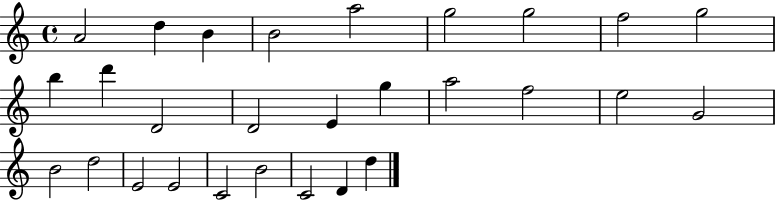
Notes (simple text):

A4/h D5/q B4/q B4/h A5/h G5/h G5/h F5/h G5/h B5/q D6/q D4/h D4/h E4/q G5/q A5/h F5/h E5/h G4/h B4/h D5/h E4/h E4/h C4/h B4/h C4/h D4/q D5/q